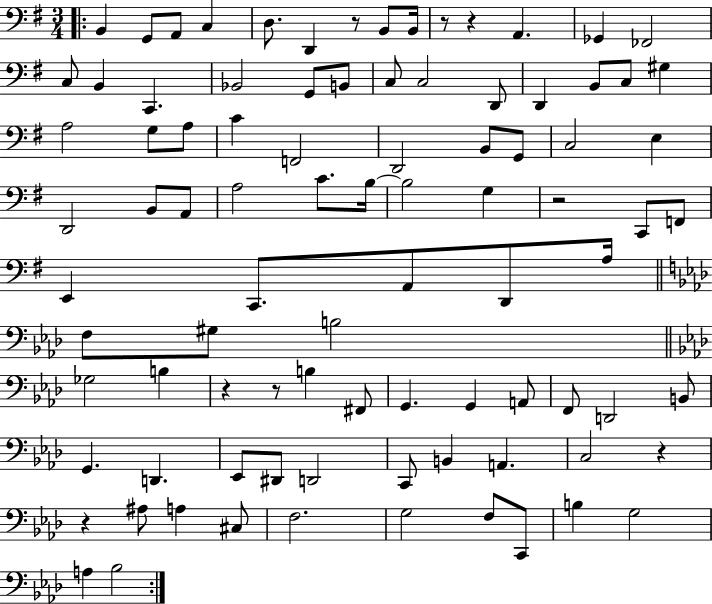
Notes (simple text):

B2/q G2/e A2/e C3/q D3/e. D2/q R/e B2/e B2/s R/e R/q A2/q. Gb2/q Fb2/h C3/e B2/q C2/q. Bb2/h G2/e B2/e C3/e C3/h D2/e D2/q B2/e C3/e G#3/q A3/h G3/e A3/e C4/q F2/h D2/h B2/e G2/e C3/h E3/q D2/h B2/e A2/e A3/h C4/e. B3/s B3/h G3/q R/h C2/e F2/e E2/q C2/e. A2/e D2/e A3/s F3/e G#3/e B3/h Gb3/h B3/q R/q R/e B3/q F#2/e G2/q. G2/q A2/e F2/e D2/h B2/e G2/q. D2/q. Eb2/e D#2/e D2/h C2/e B2/q A2/q. C3/h R/q R/q A#3/e A3/q C#3/e F3/h. G3/h F3/e C2/e B3/q G3/h A3/q Bb3/h